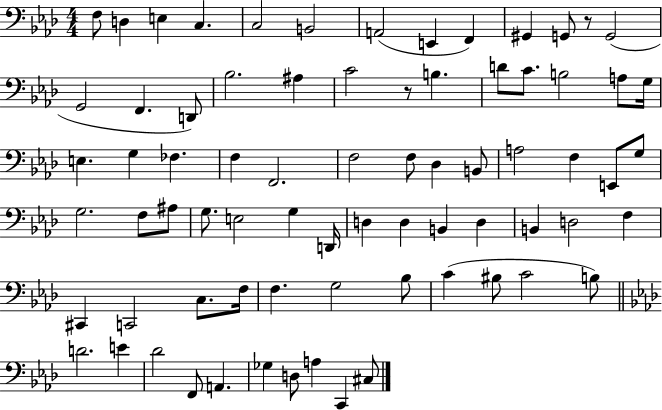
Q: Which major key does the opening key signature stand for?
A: Ab major